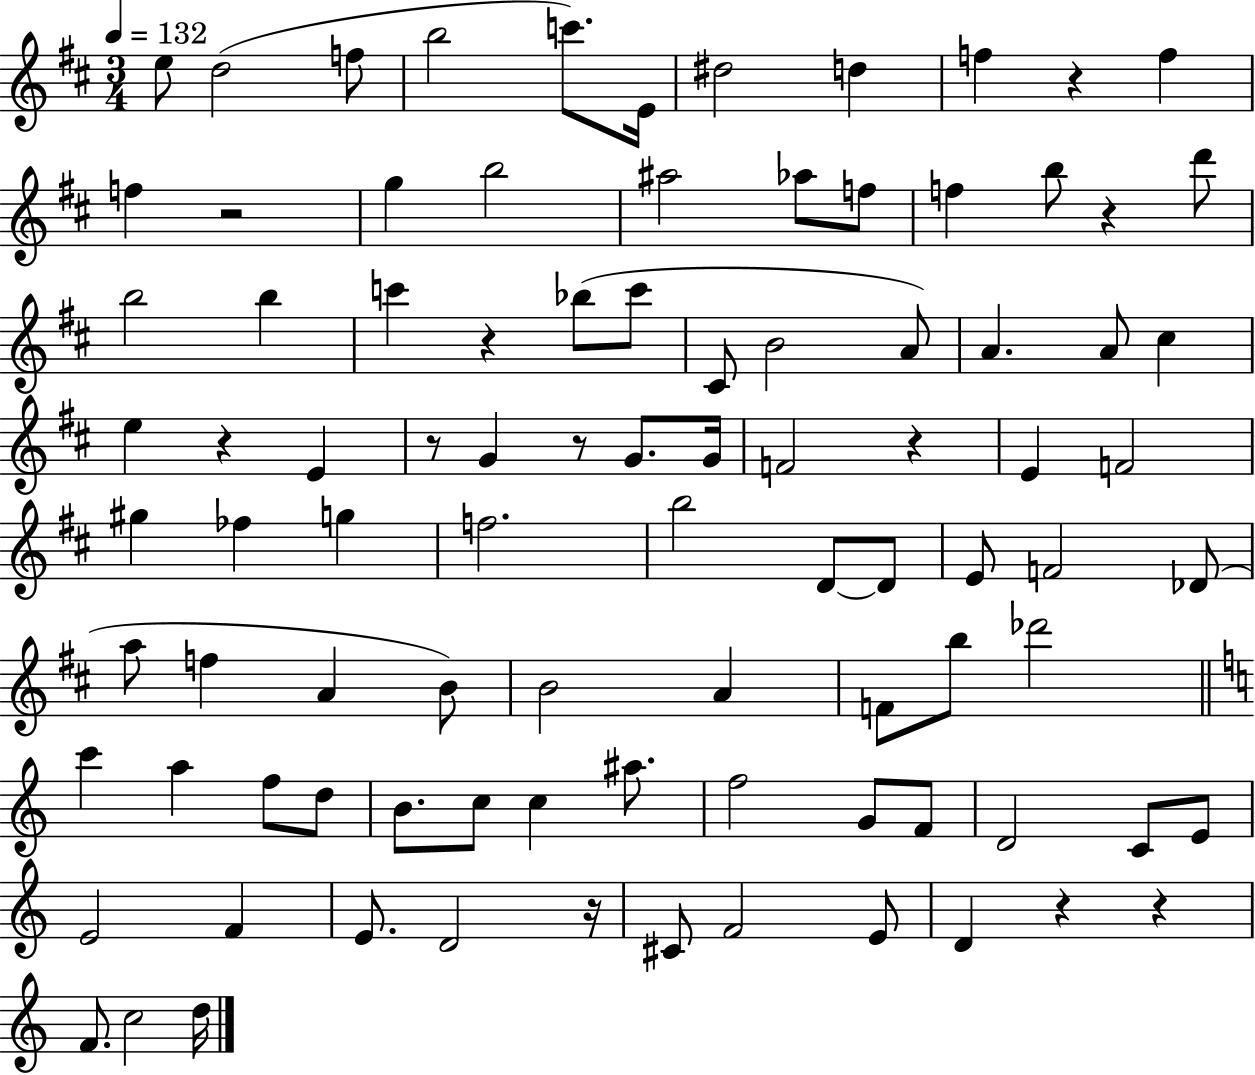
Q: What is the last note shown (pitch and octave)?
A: D5